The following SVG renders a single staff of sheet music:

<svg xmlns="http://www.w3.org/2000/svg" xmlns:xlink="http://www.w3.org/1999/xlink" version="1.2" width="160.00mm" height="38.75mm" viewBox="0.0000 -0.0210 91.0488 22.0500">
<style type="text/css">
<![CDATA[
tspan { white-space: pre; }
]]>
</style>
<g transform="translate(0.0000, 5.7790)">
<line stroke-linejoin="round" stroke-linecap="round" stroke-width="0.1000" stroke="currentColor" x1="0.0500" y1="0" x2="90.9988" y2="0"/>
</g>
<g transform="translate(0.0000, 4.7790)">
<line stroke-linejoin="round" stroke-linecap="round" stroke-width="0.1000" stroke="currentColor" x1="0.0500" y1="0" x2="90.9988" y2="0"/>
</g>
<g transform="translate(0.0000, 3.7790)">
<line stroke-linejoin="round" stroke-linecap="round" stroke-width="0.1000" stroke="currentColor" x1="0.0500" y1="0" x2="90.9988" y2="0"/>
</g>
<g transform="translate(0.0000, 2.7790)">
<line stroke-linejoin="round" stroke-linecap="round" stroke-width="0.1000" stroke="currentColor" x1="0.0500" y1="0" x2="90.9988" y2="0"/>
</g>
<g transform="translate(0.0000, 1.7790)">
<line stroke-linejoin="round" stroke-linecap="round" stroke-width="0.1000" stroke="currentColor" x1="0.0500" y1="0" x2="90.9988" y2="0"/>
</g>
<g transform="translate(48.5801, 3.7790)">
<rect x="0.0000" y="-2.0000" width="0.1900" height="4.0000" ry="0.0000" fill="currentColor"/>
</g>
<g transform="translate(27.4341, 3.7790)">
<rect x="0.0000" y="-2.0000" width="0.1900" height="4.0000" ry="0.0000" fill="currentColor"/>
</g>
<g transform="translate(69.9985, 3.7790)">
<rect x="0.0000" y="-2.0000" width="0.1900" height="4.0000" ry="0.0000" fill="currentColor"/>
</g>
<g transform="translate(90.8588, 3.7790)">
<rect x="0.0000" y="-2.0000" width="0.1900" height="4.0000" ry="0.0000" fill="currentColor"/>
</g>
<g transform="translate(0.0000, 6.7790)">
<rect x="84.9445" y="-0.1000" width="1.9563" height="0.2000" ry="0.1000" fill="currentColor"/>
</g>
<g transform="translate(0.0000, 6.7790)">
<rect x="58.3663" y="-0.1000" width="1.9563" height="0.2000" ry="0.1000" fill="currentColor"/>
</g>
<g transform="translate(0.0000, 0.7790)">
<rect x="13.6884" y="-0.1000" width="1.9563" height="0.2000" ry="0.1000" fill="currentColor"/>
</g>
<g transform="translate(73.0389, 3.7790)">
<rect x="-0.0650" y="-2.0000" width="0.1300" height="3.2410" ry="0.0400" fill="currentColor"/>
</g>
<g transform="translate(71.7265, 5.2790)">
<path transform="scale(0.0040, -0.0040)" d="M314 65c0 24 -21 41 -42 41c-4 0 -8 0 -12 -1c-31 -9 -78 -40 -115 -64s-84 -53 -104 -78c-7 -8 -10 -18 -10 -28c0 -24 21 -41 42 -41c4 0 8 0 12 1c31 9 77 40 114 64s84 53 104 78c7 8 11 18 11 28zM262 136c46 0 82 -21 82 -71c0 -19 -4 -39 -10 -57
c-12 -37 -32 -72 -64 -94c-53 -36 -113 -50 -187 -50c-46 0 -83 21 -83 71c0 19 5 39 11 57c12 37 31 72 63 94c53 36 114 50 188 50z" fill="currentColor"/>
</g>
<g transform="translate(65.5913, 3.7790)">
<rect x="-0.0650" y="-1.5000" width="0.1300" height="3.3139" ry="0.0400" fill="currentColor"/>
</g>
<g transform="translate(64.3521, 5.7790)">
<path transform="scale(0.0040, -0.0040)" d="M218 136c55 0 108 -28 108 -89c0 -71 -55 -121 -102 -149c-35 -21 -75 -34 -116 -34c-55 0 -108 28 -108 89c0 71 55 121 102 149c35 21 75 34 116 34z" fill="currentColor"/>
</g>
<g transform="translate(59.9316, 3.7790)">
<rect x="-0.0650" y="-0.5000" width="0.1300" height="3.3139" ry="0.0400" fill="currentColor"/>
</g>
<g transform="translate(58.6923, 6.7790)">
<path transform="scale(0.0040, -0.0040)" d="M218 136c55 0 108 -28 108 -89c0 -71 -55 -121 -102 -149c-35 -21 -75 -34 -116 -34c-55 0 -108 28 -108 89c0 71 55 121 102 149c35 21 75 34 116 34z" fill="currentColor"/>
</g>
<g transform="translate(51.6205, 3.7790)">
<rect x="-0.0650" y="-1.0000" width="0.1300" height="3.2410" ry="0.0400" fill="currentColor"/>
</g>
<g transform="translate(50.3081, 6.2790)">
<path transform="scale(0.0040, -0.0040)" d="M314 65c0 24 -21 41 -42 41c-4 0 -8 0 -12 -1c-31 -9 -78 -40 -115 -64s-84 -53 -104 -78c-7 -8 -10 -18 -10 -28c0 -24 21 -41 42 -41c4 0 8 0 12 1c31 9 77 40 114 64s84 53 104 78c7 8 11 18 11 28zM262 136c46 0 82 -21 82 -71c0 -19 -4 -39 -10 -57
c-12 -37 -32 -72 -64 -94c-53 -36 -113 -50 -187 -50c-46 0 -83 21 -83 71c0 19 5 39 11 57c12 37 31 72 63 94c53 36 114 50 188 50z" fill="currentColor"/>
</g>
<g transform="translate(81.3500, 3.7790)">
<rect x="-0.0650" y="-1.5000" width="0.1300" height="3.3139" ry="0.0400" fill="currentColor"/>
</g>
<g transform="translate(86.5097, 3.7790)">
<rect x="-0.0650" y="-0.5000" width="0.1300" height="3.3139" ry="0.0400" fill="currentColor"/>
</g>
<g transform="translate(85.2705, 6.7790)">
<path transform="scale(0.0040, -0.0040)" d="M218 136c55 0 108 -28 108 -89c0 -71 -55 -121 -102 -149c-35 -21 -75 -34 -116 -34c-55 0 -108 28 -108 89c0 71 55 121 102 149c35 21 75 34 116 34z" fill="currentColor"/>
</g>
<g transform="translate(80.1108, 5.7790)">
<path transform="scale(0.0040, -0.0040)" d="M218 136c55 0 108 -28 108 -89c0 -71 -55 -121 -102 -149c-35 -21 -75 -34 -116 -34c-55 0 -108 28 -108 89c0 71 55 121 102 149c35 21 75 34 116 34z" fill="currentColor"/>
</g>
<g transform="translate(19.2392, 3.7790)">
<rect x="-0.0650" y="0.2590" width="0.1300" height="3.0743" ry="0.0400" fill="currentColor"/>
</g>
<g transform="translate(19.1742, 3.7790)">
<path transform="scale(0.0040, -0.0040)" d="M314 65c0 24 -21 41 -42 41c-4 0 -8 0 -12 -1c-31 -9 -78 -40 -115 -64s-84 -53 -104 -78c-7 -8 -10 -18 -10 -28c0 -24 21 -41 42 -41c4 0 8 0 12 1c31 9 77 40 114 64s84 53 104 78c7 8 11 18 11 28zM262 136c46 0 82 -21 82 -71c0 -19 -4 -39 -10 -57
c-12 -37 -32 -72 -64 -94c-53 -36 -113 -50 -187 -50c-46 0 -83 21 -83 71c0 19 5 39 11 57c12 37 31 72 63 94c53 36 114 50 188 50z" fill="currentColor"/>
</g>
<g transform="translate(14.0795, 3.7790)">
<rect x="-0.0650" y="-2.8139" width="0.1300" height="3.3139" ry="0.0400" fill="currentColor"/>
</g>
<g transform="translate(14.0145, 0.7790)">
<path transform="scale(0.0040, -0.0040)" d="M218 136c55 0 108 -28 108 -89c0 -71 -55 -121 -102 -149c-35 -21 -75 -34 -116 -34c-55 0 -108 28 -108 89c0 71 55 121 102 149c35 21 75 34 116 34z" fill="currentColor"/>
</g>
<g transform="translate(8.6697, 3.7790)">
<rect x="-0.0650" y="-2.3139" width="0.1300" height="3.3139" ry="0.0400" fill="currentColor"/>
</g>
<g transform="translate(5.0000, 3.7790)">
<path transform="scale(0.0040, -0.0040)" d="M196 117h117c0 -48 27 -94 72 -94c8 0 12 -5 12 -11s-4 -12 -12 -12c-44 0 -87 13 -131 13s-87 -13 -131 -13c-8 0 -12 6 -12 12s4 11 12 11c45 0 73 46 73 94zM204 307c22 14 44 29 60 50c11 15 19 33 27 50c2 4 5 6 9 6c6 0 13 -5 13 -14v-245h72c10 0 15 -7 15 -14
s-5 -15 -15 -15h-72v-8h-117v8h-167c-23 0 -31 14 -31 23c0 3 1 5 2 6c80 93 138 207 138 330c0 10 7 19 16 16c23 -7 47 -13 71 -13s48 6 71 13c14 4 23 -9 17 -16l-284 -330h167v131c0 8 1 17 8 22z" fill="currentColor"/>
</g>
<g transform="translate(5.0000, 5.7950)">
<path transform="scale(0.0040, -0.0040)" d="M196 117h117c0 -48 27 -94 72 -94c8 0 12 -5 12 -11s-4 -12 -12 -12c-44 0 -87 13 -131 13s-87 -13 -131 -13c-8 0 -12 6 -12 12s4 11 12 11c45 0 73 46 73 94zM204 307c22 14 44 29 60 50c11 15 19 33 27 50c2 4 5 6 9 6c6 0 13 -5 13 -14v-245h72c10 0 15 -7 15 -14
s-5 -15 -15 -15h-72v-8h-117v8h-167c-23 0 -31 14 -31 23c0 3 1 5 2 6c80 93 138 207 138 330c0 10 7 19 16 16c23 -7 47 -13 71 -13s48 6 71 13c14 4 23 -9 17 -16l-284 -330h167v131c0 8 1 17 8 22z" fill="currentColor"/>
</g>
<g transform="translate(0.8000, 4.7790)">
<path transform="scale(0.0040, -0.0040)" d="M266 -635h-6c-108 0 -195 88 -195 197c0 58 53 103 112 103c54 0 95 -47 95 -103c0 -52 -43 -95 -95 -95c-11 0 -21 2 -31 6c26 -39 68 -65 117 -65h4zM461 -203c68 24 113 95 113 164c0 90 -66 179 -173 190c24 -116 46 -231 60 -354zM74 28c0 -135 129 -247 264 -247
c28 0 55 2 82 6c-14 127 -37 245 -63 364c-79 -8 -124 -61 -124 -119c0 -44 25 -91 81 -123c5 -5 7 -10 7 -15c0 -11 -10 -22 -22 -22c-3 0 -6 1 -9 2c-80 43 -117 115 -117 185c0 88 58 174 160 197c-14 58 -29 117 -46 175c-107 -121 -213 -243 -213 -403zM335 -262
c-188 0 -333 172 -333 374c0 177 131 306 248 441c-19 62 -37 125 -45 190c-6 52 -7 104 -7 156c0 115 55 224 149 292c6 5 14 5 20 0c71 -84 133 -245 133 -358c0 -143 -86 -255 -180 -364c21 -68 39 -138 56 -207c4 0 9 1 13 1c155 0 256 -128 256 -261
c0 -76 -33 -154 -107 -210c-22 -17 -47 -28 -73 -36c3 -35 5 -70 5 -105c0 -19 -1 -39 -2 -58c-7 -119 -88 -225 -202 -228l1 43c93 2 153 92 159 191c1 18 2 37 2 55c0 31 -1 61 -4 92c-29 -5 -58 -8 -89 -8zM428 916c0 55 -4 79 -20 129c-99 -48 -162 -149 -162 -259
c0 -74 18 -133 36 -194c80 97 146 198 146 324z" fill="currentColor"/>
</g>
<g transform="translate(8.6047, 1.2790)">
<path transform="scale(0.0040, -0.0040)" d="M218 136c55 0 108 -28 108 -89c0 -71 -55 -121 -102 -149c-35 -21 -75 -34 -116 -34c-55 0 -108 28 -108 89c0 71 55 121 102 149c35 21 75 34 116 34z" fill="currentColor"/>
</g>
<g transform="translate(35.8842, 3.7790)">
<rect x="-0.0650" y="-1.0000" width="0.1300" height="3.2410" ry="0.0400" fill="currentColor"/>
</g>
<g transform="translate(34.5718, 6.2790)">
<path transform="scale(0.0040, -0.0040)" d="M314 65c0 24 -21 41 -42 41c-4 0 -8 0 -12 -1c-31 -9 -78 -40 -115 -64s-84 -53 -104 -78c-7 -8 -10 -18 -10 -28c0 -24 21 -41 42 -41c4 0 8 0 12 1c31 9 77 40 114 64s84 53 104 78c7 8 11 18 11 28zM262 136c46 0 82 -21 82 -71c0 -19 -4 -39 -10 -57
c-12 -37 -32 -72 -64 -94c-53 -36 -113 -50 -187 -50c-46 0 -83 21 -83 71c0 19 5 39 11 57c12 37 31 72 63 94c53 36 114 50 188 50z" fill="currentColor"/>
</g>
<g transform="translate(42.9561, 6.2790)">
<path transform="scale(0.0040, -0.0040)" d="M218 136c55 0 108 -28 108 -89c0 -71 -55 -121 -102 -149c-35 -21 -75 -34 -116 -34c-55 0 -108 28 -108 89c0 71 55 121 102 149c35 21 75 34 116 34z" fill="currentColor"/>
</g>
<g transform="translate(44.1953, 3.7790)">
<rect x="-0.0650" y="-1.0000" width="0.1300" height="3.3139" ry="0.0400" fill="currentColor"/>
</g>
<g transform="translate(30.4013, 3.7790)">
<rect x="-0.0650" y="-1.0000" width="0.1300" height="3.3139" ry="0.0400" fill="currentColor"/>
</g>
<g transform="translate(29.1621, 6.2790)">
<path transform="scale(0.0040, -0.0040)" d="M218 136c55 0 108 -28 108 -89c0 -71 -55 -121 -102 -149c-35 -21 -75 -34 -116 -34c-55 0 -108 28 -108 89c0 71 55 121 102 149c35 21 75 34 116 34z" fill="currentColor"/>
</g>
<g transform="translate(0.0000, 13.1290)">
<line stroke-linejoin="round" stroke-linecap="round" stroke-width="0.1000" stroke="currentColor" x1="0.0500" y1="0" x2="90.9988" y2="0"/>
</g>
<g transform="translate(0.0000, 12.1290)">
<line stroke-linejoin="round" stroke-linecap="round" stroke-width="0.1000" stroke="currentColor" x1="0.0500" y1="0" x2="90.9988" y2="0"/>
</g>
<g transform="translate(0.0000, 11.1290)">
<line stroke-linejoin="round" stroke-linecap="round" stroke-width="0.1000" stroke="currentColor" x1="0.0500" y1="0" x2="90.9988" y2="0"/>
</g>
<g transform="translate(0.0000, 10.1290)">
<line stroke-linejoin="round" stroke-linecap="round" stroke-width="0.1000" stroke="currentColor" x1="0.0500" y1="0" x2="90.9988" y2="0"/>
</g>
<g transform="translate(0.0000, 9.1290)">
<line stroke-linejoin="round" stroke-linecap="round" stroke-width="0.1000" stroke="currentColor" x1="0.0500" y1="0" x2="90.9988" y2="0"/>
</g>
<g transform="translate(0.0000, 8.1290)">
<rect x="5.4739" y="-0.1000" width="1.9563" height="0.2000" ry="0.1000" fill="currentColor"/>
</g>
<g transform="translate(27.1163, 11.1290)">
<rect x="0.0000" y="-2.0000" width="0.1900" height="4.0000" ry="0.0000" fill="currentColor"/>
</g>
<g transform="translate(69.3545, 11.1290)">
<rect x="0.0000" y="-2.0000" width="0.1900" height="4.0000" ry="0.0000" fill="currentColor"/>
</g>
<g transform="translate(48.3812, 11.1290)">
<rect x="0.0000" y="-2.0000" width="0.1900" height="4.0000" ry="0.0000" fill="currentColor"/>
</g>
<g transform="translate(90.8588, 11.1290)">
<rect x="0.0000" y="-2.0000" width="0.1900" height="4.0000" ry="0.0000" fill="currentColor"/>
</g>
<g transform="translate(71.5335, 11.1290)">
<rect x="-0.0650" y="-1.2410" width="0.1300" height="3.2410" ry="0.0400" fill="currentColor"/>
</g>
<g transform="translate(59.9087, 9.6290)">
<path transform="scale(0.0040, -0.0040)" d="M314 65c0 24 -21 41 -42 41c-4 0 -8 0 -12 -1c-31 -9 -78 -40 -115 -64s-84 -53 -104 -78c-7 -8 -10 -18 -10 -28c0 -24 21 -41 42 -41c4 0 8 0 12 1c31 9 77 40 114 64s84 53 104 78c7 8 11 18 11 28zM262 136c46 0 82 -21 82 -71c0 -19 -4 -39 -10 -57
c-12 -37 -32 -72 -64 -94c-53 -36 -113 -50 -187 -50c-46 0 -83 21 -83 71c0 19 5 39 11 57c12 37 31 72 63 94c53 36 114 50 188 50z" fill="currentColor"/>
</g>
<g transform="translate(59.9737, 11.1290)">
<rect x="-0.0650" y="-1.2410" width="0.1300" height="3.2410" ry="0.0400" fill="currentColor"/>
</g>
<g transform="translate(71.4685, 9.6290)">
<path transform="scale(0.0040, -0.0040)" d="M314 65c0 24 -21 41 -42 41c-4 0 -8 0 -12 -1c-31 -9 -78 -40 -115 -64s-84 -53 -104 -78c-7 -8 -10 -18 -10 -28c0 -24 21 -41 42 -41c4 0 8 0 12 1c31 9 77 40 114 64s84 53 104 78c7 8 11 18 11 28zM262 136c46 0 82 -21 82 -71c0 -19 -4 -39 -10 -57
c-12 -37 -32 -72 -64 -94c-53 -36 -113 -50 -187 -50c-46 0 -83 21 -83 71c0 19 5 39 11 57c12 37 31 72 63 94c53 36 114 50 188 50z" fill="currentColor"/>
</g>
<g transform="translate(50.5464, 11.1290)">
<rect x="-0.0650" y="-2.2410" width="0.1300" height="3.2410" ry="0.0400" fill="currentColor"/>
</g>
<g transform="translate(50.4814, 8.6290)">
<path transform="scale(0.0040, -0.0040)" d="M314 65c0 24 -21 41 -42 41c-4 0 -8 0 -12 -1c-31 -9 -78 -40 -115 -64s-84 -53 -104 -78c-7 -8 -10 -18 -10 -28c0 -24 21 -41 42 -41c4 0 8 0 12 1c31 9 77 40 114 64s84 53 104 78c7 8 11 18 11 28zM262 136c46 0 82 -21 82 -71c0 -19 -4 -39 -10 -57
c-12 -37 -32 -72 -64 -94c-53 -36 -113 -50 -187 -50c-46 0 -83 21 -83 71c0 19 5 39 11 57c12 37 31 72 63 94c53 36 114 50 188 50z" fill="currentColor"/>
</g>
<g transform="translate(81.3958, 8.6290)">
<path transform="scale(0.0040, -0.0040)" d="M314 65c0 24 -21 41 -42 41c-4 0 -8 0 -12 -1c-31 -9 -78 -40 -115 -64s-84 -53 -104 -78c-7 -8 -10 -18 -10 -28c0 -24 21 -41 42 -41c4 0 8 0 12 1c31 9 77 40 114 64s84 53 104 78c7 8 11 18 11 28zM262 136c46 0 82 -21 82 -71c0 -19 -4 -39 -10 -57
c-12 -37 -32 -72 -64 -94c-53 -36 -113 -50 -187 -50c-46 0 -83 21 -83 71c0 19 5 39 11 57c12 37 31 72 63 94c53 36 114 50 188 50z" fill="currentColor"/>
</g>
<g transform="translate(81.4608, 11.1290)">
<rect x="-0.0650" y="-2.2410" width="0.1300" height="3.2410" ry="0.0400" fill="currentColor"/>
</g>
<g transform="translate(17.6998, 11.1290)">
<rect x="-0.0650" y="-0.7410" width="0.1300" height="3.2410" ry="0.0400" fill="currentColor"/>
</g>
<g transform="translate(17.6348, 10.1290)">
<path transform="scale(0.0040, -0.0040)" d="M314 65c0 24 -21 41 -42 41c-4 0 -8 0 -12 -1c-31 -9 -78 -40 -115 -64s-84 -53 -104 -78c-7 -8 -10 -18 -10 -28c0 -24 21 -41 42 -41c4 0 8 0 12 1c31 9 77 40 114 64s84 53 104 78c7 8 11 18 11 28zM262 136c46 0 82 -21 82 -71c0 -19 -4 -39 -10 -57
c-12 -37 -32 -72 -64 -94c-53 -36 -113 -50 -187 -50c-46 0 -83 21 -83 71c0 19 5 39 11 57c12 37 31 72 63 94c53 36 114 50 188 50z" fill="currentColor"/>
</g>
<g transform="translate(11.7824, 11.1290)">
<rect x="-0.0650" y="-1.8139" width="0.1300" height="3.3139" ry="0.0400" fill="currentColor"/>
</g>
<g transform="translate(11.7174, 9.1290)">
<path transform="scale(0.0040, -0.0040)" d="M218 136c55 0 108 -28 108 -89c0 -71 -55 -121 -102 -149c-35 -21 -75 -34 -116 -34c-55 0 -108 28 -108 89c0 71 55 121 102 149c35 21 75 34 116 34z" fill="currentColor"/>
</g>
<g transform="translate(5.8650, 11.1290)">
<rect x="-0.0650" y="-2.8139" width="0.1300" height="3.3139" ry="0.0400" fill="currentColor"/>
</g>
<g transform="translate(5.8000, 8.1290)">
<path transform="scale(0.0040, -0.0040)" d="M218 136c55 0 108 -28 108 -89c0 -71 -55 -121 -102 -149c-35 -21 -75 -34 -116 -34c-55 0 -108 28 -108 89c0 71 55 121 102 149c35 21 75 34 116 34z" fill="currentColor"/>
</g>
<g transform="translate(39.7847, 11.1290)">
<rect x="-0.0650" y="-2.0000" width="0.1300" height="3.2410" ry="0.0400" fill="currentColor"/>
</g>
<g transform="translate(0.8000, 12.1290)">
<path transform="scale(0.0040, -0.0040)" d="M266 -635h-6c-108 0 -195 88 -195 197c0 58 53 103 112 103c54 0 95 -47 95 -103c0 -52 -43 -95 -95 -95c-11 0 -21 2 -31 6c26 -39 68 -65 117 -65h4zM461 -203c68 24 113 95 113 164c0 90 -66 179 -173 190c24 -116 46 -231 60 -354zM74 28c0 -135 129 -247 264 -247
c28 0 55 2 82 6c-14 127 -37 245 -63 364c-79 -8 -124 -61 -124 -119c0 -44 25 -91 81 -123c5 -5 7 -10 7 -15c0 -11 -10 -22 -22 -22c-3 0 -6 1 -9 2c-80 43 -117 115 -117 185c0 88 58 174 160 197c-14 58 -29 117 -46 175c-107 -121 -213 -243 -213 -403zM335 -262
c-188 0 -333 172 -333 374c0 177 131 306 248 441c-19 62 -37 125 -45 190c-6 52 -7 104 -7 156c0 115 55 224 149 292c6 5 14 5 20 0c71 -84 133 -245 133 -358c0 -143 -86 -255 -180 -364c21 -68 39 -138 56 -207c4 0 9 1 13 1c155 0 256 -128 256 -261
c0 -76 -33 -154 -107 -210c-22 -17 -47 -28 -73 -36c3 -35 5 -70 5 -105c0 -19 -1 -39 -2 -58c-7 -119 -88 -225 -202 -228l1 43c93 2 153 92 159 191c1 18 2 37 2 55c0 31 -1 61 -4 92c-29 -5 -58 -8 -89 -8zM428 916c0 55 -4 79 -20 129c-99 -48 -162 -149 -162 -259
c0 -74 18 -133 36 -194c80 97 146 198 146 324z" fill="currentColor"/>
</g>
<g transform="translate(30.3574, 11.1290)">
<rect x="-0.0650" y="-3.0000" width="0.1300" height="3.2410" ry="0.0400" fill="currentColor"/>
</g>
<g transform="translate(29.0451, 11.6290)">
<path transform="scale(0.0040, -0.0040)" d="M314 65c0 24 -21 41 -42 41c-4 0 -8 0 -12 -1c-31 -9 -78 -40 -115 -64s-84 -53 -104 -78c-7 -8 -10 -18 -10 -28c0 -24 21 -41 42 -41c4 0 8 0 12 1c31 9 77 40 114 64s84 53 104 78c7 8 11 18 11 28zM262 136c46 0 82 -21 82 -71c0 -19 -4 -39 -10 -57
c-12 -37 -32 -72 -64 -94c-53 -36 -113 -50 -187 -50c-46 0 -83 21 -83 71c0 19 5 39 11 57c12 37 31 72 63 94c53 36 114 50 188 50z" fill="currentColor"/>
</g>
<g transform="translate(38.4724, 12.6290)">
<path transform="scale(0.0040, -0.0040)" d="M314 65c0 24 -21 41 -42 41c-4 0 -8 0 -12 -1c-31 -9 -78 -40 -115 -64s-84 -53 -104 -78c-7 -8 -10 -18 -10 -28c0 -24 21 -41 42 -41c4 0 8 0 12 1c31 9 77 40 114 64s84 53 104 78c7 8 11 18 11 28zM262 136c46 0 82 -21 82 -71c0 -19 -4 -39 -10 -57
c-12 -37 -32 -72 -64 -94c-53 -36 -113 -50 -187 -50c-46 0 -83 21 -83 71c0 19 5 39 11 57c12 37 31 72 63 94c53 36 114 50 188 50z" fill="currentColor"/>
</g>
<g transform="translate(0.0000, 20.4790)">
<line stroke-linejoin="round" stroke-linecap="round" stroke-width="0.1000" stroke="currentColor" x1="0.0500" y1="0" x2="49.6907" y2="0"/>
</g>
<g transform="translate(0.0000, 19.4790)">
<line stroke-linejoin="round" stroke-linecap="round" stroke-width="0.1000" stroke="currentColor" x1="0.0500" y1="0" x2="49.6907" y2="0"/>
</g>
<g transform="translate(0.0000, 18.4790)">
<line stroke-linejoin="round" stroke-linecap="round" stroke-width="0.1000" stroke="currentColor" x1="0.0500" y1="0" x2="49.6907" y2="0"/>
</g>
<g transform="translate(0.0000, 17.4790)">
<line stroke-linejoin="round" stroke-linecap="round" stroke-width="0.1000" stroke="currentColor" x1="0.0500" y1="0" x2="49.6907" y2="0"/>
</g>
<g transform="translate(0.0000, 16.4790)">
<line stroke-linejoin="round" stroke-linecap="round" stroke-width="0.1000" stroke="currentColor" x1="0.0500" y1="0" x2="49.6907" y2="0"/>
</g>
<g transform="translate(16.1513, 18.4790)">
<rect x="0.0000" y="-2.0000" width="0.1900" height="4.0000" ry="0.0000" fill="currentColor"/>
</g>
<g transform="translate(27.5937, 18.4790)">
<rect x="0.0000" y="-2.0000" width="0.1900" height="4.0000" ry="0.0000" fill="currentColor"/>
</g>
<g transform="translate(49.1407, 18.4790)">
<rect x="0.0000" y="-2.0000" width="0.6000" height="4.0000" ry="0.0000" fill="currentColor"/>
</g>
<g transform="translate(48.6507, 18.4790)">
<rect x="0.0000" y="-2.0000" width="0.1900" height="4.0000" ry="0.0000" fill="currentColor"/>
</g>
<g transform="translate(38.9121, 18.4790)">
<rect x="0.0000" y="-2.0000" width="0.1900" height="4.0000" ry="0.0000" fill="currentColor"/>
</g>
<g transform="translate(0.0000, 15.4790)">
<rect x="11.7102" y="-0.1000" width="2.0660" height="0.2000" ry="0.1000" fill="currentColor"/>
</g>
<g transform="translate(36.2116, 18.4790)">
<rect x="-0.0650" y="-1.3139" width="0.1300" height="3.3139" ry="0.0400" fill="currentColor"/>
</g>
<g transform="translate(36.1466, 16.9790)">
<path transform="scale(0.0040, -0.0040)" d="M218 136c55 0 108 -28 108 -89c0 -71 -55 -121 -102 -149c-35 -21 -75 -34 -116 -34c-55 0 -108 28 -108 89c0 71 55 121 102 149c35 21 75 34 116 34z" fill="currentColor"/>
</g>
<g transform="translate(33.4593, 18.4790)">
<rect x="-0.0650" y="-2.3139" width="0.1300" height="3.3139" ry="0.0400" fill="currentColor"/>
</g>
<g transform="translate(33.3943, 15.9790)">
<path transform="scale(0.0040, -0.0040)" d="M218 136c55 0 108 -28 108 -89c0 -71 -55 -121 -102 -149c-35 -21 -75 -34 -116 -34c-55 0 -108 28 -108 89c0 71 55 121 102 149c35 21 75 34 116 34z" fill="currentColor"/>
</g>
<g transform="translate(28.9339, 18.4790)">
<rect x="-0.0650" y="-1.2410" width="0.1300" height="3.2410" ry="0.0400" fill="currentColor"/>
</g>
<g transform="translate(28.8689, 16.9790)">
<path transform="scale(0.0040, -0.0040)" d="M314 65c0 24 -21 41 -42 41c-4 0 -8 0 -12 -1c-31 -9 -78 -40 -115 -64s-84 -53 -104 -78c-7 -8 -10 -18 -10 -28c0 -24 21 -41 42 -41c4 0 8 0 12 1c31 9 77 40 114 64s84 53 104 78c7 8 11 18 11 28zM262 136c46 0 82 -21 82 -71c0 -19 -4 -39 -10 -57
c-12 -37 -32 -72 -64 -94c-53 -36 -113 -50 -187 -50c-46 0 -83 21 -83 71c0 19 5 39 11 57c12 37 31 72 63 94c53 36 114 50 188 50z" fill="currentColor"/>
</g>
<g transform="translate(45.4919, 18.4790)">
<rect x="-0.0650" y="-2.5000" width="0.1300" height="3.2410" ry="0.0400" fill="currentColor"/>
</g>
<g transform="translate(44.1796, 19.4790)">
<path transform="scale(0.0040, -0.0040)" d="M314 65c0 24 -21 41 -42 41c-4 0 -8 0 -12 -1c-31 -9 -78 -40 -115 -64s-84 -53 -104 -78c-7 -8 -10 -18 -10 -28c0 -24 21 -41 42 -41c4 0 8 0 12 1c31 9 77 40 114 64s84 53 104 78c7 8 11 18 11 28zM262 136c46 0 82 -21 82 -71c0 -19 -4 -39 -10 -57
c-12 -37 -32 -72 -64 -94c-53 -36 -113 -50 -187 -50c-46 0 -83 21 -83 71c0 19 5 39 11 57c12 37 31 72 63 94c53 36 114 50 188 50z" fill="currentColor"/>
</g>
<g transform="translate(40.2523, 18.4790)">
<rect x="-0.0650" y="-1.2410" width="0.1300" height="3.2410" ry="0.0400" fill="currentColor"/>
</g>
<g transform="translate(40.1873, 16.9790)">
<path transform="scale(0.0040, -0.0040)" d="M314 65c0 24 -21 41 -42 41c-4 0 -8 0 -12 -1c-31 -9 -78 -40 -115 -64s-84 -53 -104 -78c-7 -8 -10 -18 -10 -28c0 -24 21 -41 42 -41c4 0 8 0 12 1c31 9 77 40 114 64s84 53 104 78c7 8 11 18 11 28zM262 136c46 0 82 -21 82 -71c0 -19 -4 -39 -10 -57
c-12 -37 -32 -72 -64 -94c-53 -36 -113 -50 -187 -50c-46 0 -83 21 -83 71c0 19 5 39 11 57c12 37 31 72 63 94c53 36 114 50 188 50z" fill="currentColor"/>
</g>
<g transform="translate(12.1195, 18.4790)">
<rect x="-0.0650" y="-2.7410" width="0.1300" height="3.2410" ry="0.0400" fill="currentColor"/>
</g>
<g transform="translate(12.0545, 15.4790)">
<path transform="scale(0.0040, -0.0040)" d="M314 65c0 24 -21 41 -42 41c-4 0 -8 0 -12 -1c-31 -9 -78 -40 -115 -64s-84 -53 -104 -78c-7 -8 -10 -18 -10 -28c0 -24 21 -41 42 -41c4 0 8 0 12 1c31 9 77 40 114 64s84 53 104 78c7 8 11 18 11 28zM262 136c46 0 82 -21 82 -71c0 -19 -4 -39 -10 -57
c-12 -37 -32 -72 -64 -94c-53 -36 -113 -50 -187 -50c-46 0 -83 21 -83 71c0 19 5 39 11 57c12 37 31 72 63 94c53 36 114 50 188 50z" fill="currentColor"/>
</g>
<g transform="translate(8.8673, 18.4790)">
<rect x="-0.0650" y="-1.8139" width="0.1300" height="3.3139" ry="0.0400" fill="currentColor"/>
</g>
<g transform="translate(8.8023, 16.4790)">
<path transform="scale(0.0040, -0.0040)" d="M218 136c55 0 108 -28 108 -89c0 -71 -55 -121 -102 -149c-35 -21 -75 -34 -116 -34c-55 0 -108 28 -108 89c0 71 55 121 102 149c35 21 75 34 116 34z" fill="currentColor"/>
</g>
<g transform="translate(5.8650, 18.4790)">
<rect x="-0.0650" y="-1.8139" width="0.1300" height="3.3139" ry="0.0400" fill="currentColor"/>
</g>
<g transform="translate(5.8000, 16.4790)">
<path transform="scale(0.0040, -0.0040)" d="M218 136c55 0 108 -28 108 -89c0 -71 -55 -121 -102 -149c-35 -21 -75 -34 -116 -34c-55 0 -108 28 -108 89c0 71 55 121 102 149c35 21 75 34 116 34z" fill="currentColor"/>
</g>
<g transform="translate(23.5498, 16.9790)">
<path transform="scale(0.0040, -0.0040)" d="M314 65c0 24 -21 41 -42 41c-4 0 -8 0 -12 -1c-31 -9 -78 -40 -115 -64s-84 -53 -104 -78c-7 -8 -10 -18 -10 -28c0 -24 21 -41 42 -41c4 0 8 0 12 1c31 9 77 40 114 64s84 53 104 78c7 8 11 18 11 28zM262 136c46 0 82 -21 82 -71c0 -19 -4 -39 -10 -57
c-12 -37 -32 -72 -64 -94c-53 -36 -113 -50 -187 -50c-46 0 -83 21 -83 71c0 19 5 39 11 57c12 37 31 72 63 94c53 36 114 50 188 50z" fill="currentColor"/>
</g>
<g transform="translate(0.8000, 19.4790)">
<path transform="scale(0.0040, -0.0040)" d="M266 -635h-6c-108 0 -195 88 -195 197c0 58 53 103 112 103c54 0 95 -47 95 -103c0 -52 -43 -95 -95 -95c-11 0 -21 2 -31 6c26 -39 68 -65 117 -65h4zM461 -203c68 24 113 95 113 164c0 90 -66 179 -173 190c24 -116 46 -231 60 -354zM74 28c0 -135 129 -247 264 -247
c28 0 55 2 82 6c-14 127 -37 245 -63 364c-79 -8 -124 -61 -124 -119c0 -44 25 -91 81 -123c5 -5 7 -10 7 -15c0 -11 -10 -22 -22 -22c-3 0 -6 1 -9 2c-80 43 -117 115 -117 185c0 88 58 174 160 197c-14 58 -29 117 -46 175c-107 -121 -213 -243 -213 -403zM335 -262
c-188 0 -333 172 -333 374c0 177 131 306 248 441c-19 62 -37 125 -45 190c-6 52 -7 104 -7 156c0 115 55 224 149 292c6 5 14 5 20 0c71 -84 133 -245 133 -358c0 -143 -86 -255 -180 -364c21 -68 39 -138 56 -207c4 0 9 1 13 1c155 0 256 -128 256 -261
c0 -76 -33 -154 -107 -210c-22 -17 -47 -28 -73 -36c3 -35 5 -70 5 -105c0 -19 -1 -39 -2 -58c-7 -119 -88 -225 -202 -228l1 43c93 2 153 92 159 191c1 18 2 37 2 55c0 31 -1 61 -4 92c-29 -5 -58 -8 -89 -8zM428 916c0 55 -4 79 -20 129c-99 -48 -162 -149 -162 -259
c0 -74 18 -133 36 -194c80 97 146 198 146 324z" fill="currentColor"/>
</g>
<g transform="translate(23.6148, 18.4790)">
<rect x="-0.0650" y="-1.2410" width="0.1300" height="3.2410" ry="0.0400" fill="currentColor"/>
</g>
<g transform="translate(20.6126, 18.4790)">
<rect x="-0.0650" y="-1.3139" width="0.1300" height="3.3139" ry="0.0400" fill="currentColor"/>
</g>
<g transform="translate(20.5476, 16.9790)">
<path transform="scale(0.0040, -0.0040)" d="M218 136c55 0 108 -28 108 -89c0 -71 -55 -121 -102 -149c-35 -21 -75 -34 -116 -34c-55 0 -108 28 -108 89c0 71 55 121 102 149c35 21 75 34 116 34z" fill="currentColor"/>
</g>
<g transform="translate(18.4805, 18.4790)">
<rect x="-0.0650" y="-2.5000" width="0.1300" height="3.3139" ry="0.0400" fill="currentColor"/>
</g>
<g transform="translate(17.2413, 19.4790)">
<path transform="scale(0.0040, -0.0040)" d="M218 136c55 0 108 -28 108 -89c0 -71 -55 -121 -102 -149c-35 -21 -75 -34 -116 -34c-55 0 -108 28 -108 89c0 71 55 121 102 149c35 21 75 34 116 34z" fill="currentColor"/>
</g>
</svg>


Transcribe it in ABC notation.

X:1
T:
M:4/4
L:1/8
K:C
g2 a2 B4 | D2 D4 D2 | D4 C2 E2 | F4 E2 C2 |
a2 f2 d4 | A4 F4 | g4 e4 | e4 g4 |
f2 f2 a4 | G2 e2 e4 | e4 g2 e2 | e4 G4 |]